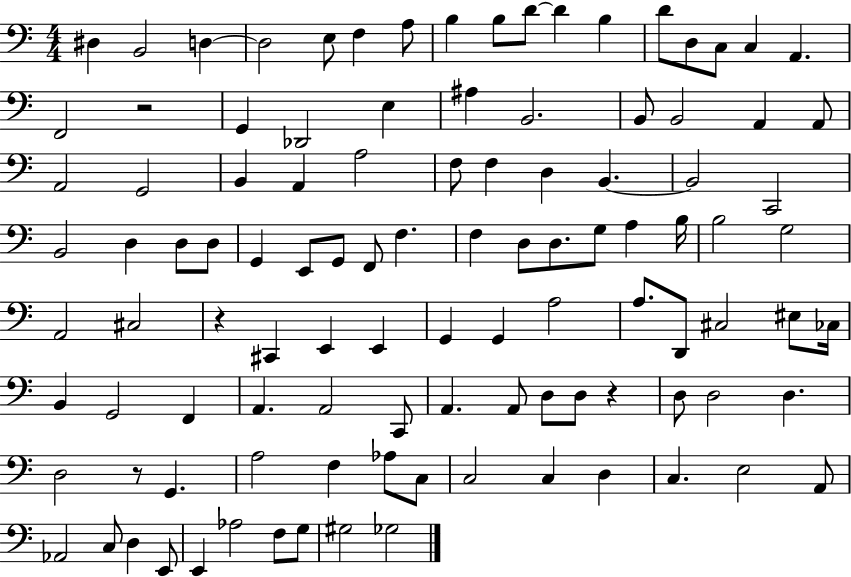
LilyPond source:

{
  \clef bass
  \numericTimeSignature
  \time 4/4
  \key c \major
  dis4 b,2 d4~ | d2 e8 f4 a8 | b4 b8 d'8~ d'4 b4 | d'8 d8 c8 c4 a,4. | \break f,2 r2 | g,4 des,2 e4 | ais4 b,2. | b,8 b,2 a,4 a,8 | \break a,2 g,2 | b,4 a,4 a2 | f8 f4 d4 b,4.~ | b,2 c,2 | \break b,2 d4 d8 d8 | g,4 e,8 g,8 f,8 f4. | f4 d8 d8. g8 a4 b16 | b2 g2 | \break a,2 cis2 | r4 cis,4 e,4 e,4 | g,4 g,4 a2 | a8. d,8 cis2 eis8 ces16 | \break b,4 g,2 f,4 | a,4. a,2 c,8 | a,4. a,8 d8 d8 r4 | d8 d2 d4. | \break d2 r8 g,4. | a2 f4 aes8 c8 | c2 c4 d4 | c4. e2 a,8 | \break aes,2 c8 d4 e,8 | e,4 aes2 f8 g8 | gis2 ges2 | \bar "|."
}